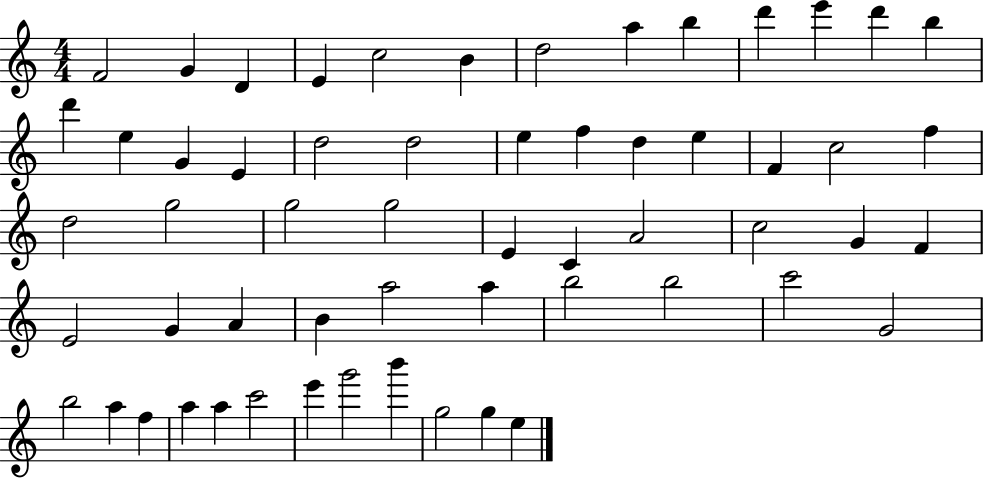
{
  \clef treble
  \numericTimeSignature
  \time 4/4
  \key c \major
  f'2 g'4 d'4 | e'4 c''2 b'4 | d''2 a''4 b''4 | d'''4 e'''4 d'''4 b''4 | \break d'''4 e''4 g'4 e'4 | d''2 d''2 | e''4 f''4 d''4 e''4 | f'4 c''2 f''4 | \break d''2 g''2 | g''2 g''2 | e'4 c'4 a'2 | c''2 g'4 f'4 | \break e'2 g'4 a'4 | b'4 a''2 a''4 | b''2 b''2 | c'''2 g'2 | \break b''2 a''4 f''4 | a''4 a''4 c'''2 | e'''4 g'''2 b'''4 | g''2 g''4 e''4 | \break \bar "|."
}